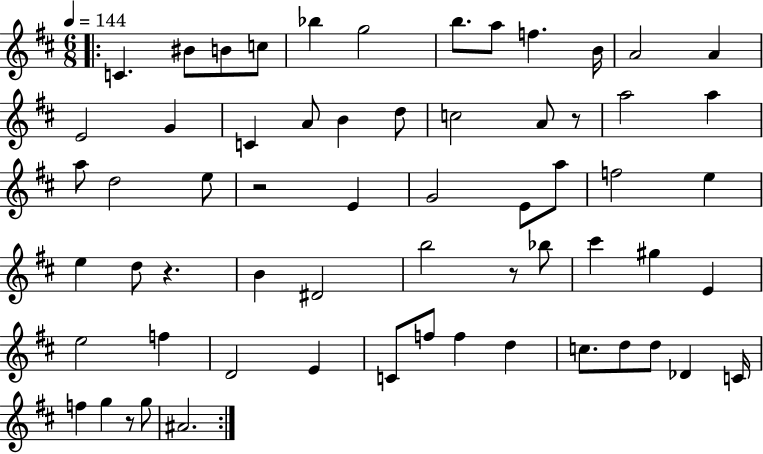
X:1
T:
M:6/8
L:1/8
Q:1/4=144
K:D
|: =C3 ^B =B =c | _b2 g4 | b3/2 a =f3 B/2 | A4 A2 |
E4 G2 | =C2 A B2 d | =c4 A z | a4 a2 |
a d4 e | z4 E2 | G4 E a | =f4 e2 |
e2 d z3 | B2 ^D4 | b4 z _b | c'2 ^g2 E2 |
e4 =f2 | D4 E2 | =C =f =f2 d2 | =c3/2 d d _D2 =C/2 |
=f2 g2 z g | ^A6 :|